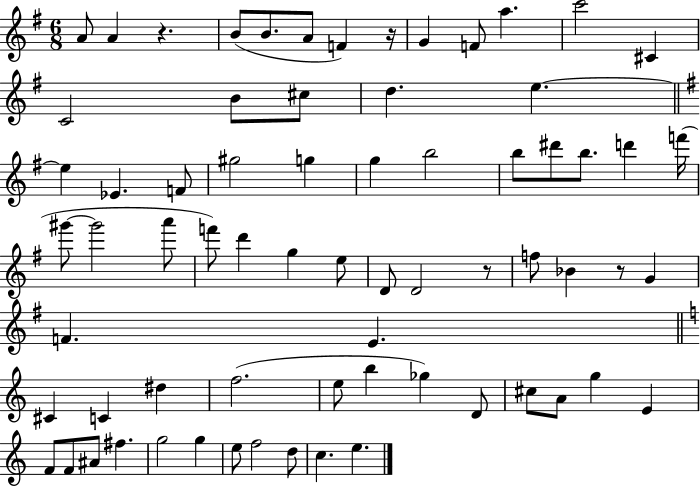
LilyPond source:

{
  \clef treble
  \numericTimeSignature
  \time 6/8
  \key g \major
  a'8 a'4 r4. | b'8( b'8. a'8 f'4) r16 | g'4 f'8 a''4. | c'''2 cis'4 | \break c'2 b'8 cis''8 | d''4. e''4.~ | \bar "||" \break \key e \minor e''4 ees'4. f'8 | gis''2 g''4 | g''4 b''2 | b''8 dis'''8 b''8. d'''4 f'''16( | \break gis'''8~ gis'''2 a'''8 | f'''8) d'''4 g''4 e''8 | d'8 d'2 r8 | f''8 bes'4 r8 g'4 | \break f'4. e'4. | \bar "||" \break \key c \major cis'4 c'4 dis''4 | f''2.( | e''8 b''4 ges''4) d'8 | cis''8 a'8 g''4 e'4 | \break f'8 f'8 ais'8 fis''4. | g''2 g''4 | e''8 f''2 d''8 | c''4. e''4. | \break \bar "|."
}